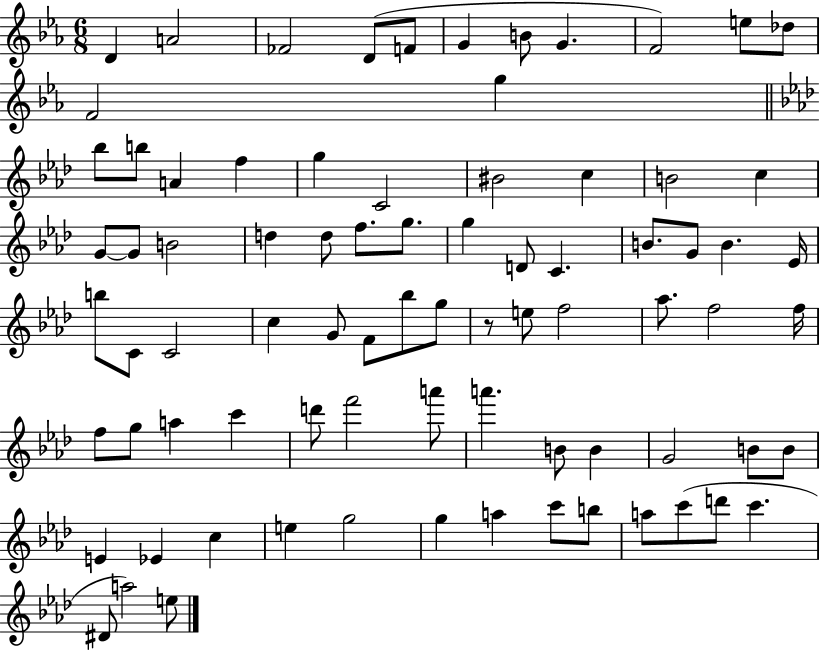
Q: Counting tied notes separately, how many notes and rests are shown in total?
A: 80